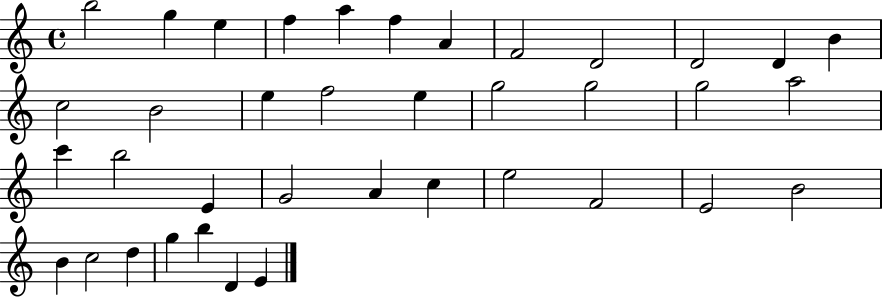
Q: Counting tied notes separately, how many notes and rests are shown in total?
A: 38